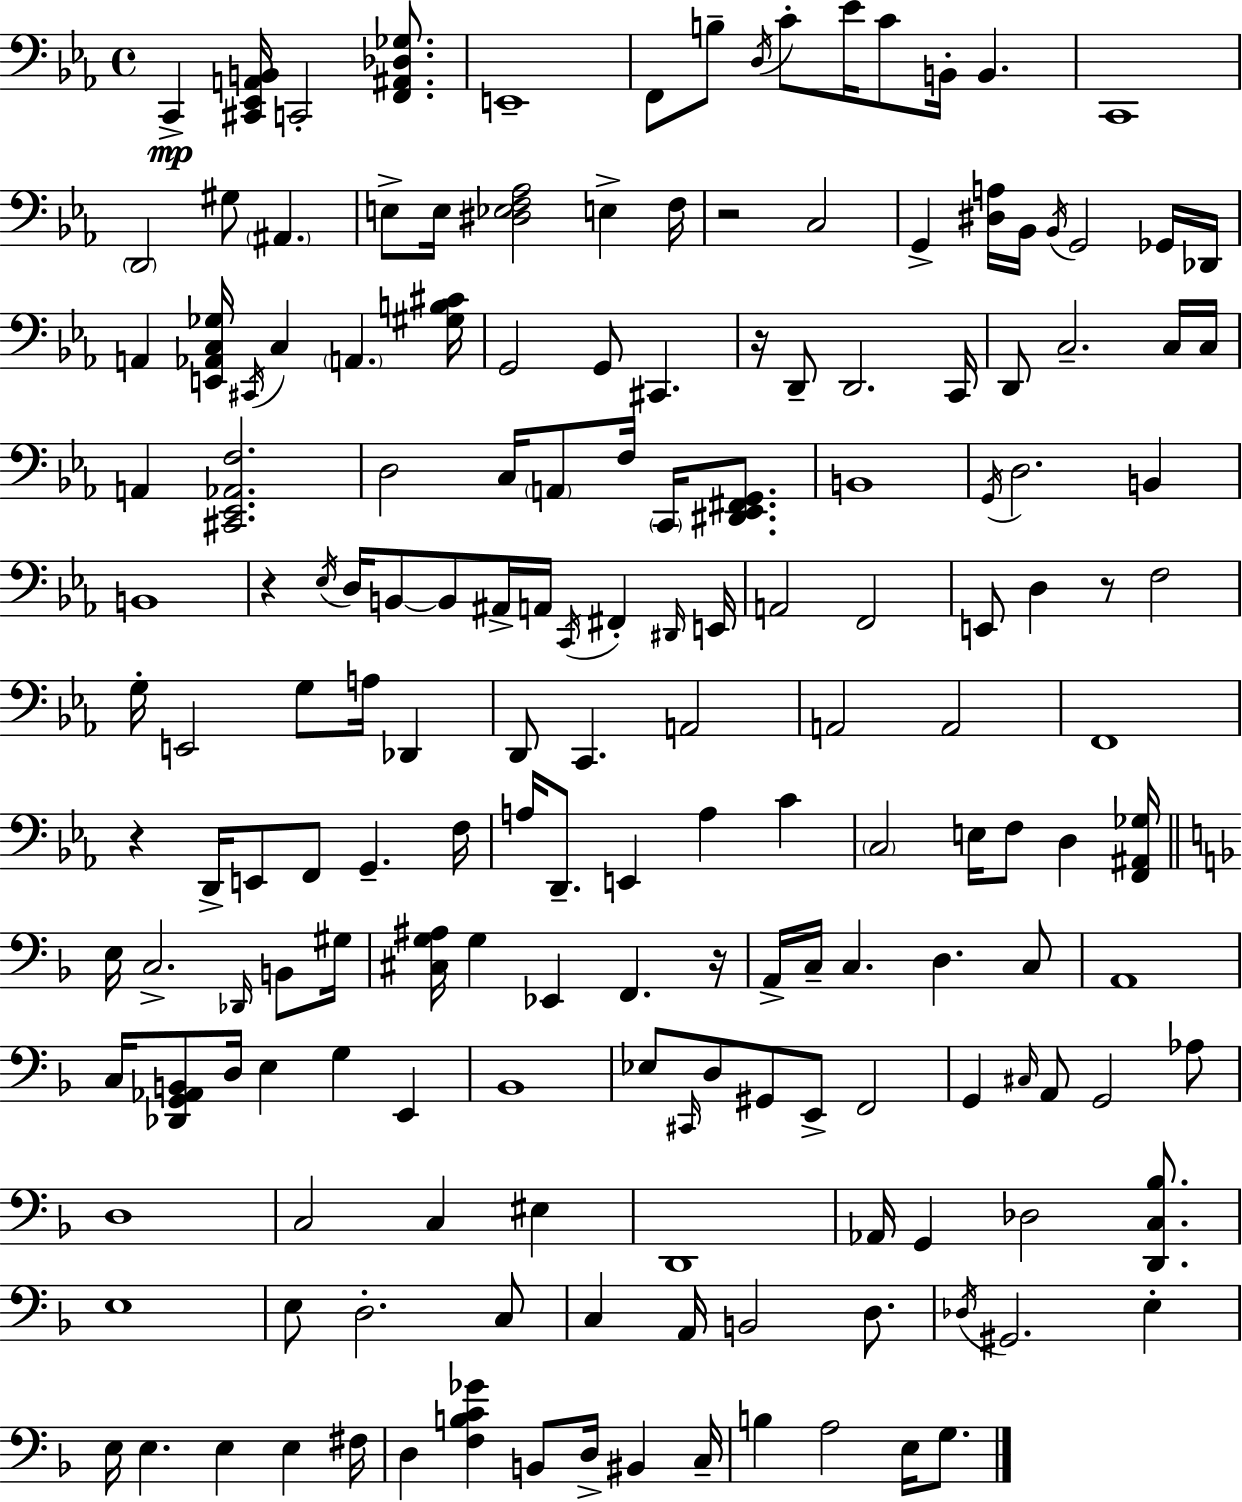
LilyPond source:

{
  \clef bass
  \time 4/4
  \defaultTimeSignature
  \key c \minor
  c,4->\mp <cis, ees, a, b,>16 c,2-. <f, ais, des ges>8. | e,1-- | f,8 b8-- \acciaccatura { d16 } c'8-. ees'16 c'8 b,16-. b,4. | c,1 | \break \parenthesize d,2 gis8 \parenthesize ais,4. | e8-> e16 <dis ees f aes>2 e4-> f16 | r2 c2 | g,4-> <dis a>16 bes,16 \acciaccatura { bes,16 } g,2 ges,16 des,16 | \break a,4 <e, aes, c ges>16 \acciaccatura { cis,16 } c4 \parenthesize a,4. <gis b cis'>16 | g,2 g,8 cis,4. | r16 d,8-- d,2. c,16 | d,8 c2.-- c16 c16 | \break a,4 <cis, ees, aes, f>2. | d2 c16 \parenthesize a,8 f16 \parenthesize c,16 <dis, ees, fis, g,>8. | b,1 | \acciaccatura { g,16 } d2. b,4 | \break b,1 | r4 \acciaccatura { ees16 } d16 b,8~ b,8 ais,16-> a,16 \acciaccatura { c,16 } fis,4-. \grace { dis,16 } e,16 | a,2 f,2 | e,8 d4 r8 f2 | \break g16-. e,2 g8 a16 des,4 | d,8 c,4. a,2 | a,2 a,2 | f,1 | \break r4 d,16-> e,8 f,8 g,4.-- f16 | a16 d,8.-- e,4 a4 c'4 | \parenthesize c2 e16 f8 d4 <f, ais, ges>16 | \bar "||" \break \key f \major e16 c2.-> \grace { des,16 } b,8 gis16 | <cis g ais>16 g4 ees,4 f,4. r16 | a,16-> c16-- c4. d4. c8 | a,1 | \break c16 <des, g, aes, b,>8 d16 e4 g4 e,4 | bes,1 | ees8 \grace { cis,16 } d8 gis,8 e,8-> f,2 | g,4 \grace { cis16 } a,8 g,2 aes8 | \break d1 | c2 c4 eis4 | d,1 | aes,16 g,4 des2 <d, c bes>8. | \break e1 | e8 d2.-. c8 | c4 a,16 b,2 d8. | \acciaccatura { des16 } gis,2. e4-. | \break e16 e4. e4 e4 fis16 | d4 <f b c' ges'>4 b,8 d16-> bis,4 c16-- | b4 a2 e16 g8. | \bar "|."
}